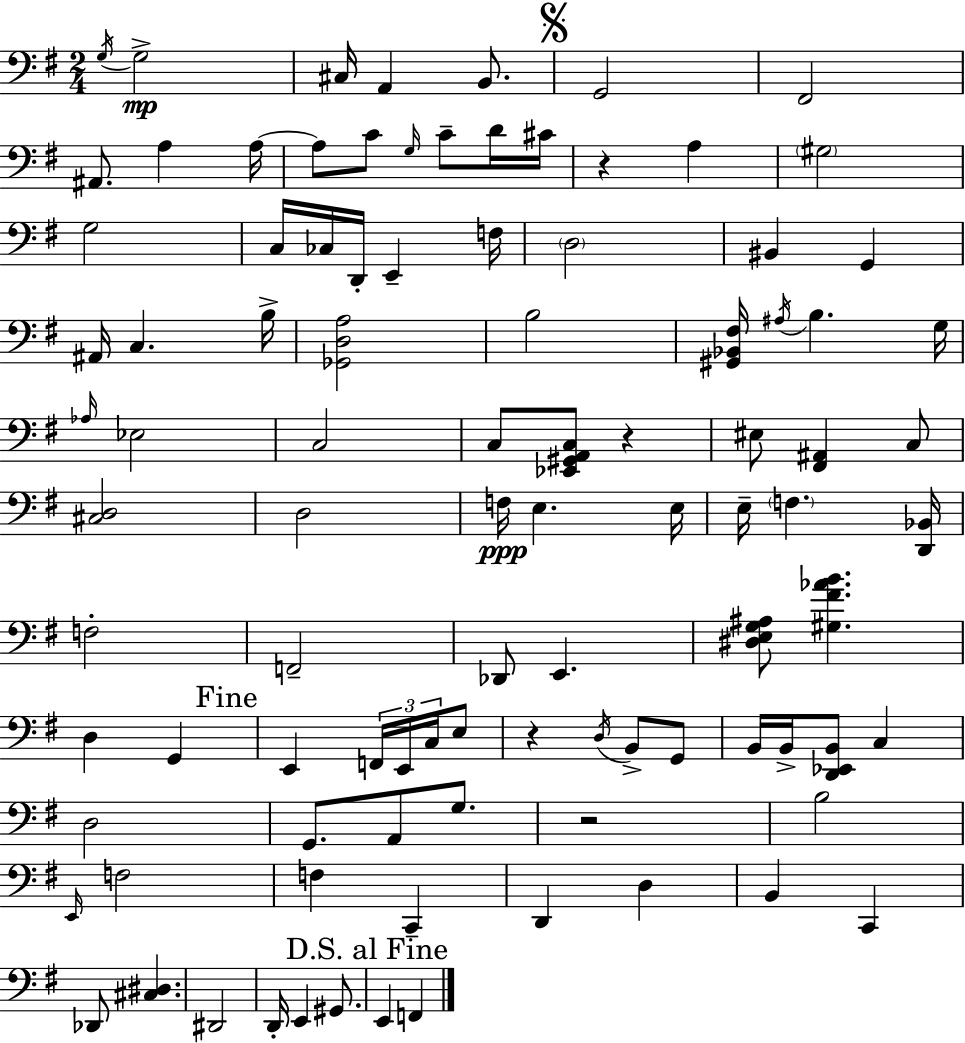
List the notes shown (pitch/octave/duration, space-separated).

{G3/s} G3/h C#3/s A2/q B2/e. G2/h F#2/h A#2/e. A3/q A3/s A3/e C4/e {G3/s} C4/e D4/s C#4/s R/q A3/q G#3/h G3/h C3/s Cb3/s D2/s E2/q F3/s D3/h B#2/q G2/q A#2/s C3/q. B3/s [Gb2,D3,A3]/h B3/h [G#2,Bb2,F#3]/s {A#3/s} B3/q. G3/s {Ab3/s} Eb3/h C3/h C3/e [Eb2,G#2,A2,C3]/e R/q E#3/e [F#2,A#2]/q C3/e [C#3,D3]/h D3/h F3/s E3/q. E3/s E3/s F3/q. [D2,Bb2]/s F3/h F2/h Db2/e E2/q. [D#3,E3,G3,A#3]/e [G#3,F#4,Ab4,B4]/q. D3/q G2/q E2/q 3(F2/s E2/s C3/s) E3/e R/q {D3/s} B2/e G2/e B2/s B2/s [D2,Eb2,B2]/e C3/q D3/h G2/e. A2/e G3/e. R/h B3/h {E2/s} F3/h F3/q C2/q D2/q D3/q B2/q C2/q Db2/e [C#3,D#3]/q. D#2/h D2/s E2/q G#2/e. E2/q F2/q